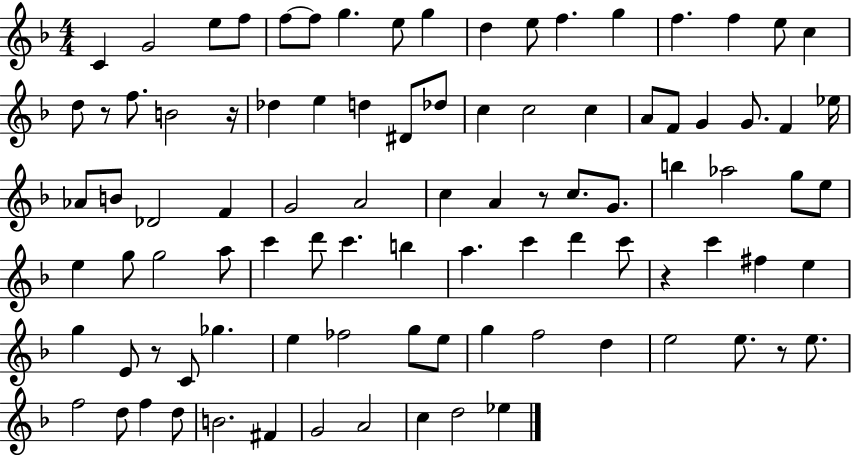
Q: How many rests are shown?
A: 6